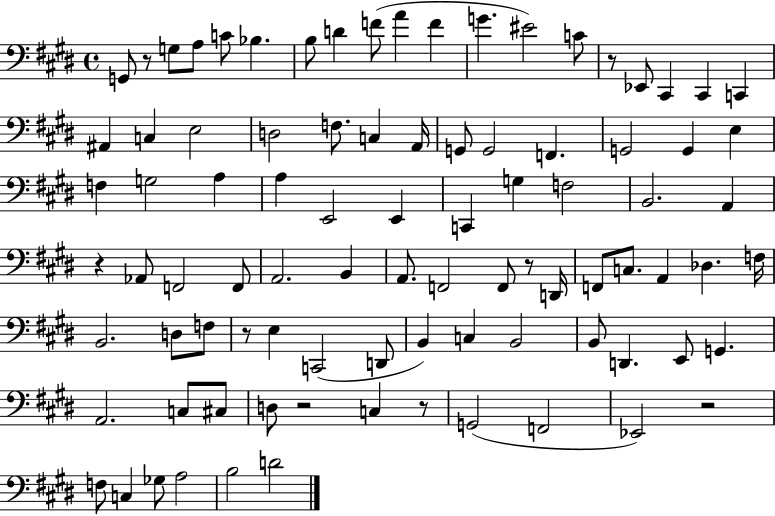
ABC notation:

X:1
T:
M:C
L:1/8
K:E clef=bass
=G,, z =G, A, =C _B,3 | B, =D2 (=F A2 =F2 | =G3 ^E4) =C | z _E,, C,,2 C,,2 =C,,2 |
^A,,2 =C,2 E,4 | =D,4 =F,3/2 =C,2 A,,/2 | =G,, =G,,4 =F,,3 | =G,,4 =G,,2 E,2 |
=F,2 =G,4 A,2 | A,2 E,,4 E,,2 | =C,,2 =G,2 =F,4 | B,,6 A,,2 |
z2 _A,, =F,,4 =F,, | A,,6 B,,2 | A,,3/2 =F,,4 =F,, z =D,,/2 | =F,, =C,3/2 A,,2 _D,3 =F,/2 |
B,,6 =D, =F, | z E,2 (=C,,4 =D,, | B,,2) =C,2 B,,4 | B,, =D,,3 E,, =G,,3 |
A,,6 =C, ^C, | =D, z4 =C,2 z | (=G,,4 =F,,4 | _E,,4) z4 |
=F, =C,2 _G, A,4 | B,4 =D4 |]